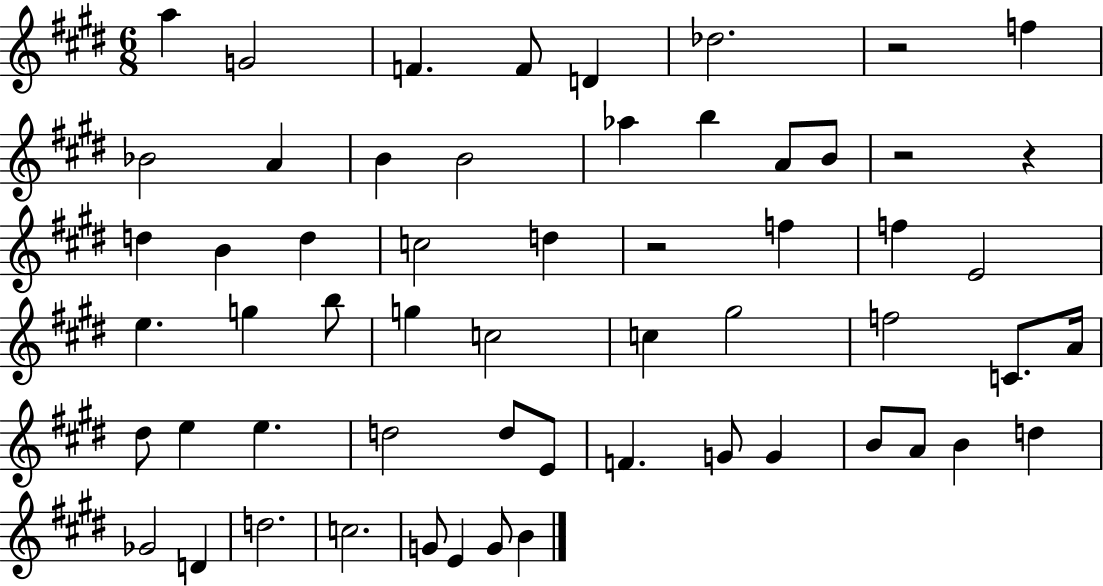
A5/q G4/h F4/q. F4/e D4/q Db5/h. R/h F5/q Bb4/h A4/q B4/q B4/h Ab5/q B5/q A4/e B4/e R/h R/q D5/q B4/q D5/q C5/h D5/q R/h F5/q F5/q E4/h E5/q. G5/q B5/e G5/q C5/h C5/q G#5/h F5/h C4/e. A4/s D#5/e E5/q E5/q. D5/h D5/e E4/e F4/q. G4/e G4/q B4/e A4/e B4/q D5/q Gb4/h D4/q D5/h. C5/h. G4/e E4/q G4/e B4/q